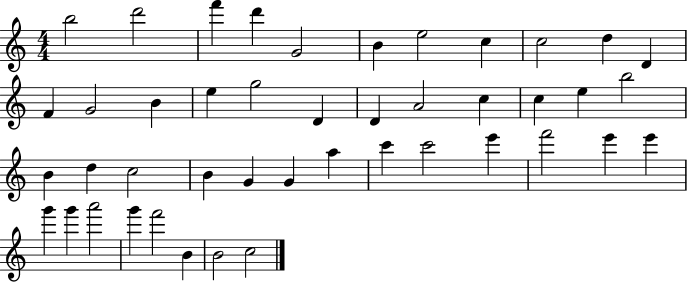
{
  \clef treble
  \numericTimeSignature
  \time 4/4
  \key c \major
  b''2 d'''2 | f'''4 d'''4 g'2 | b'4 e''2 c''4 | c''2 d''4 d'4 | \break f'4 g'2 b'4 | e''4 g''2 d'4 | d'4 a'2 c''4 | c''4 e''4 b''2 | \break b'4 d''4 c''2 | b'4 g'4 g'4 a''4 | c'''4 c'''2 e'''4 | f'''2 e'''4 e'''4 | \break g'''4 g'''4 a'''2 | g'''4 f'''2 b'4 | b'2 c''2 | \bar "|."
}